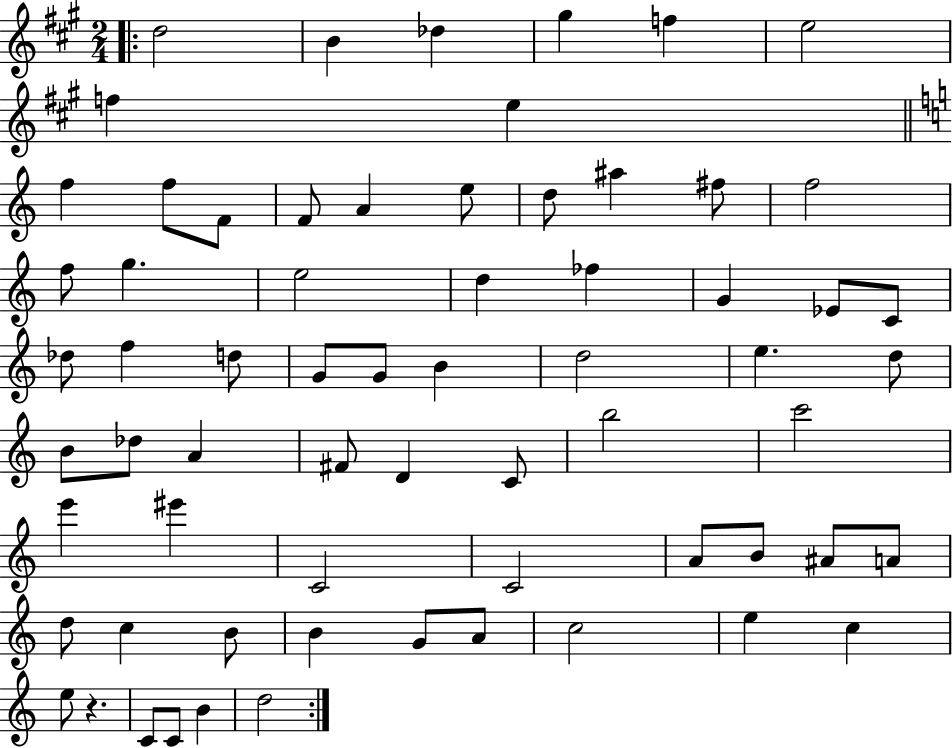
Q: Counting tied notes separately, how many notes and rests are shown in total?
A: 66